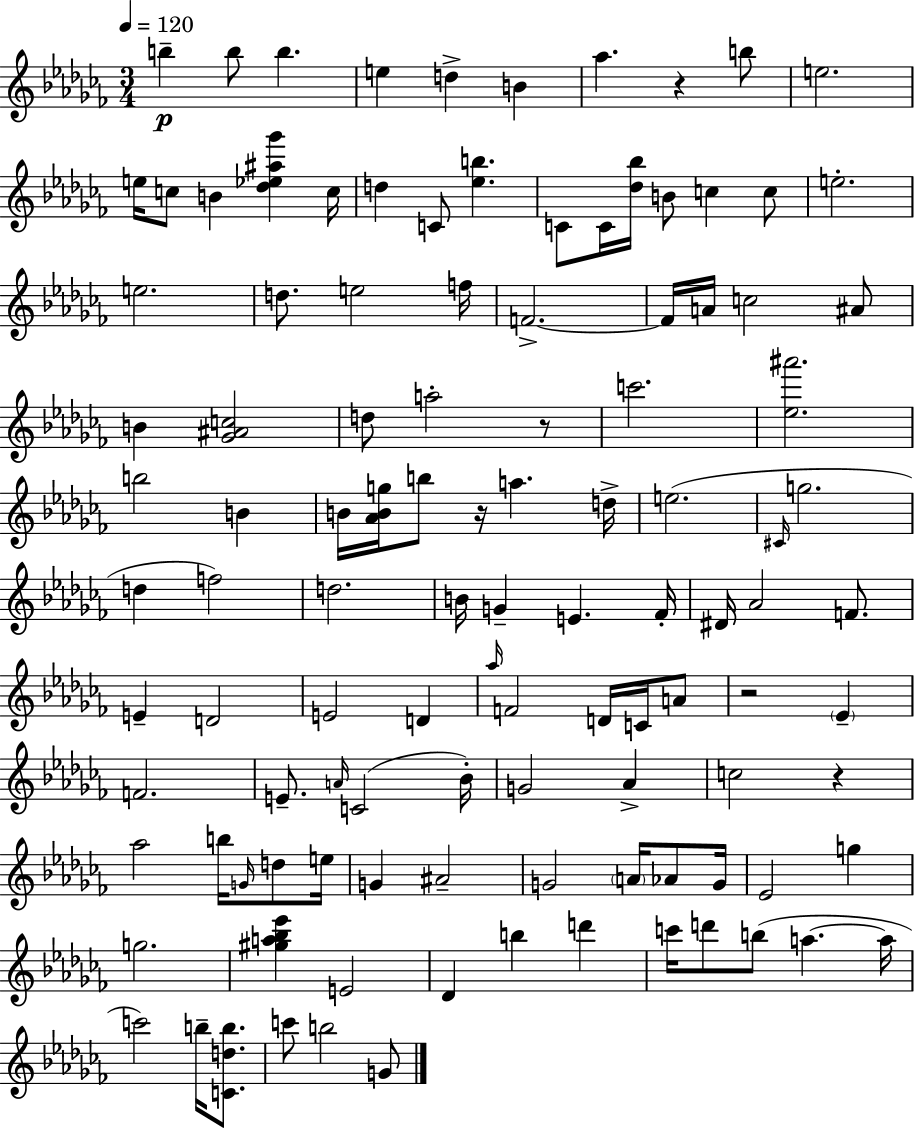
{
  \clef treble
  \numericTimeSignature
  \time 3/4
  \key aes \minor
  \tempo 4 = 120
  b''4--\p b''8 b''4. | e''4 d''4-> b'4 | aes''4. r4 b''8 | e''2. | \break e''16 c''8 b'4 <des'' ees'' ais'' ges'''>4 c''16 | d''4 c'8 <ees'' b''>4. | c'8 c'16 <des'' bes''>16 b'8 c''4 c''8 | e''2.-. | \break e''2. | d''8. e''2 f''16 | f'2.->~ | f'16 a'16 c''2 ais'8 | \break b'4 <ges' ais' c''>2 | d''8 a''2-. r8 | c'''2. | <ees'' ais'''>2. | \break b''2 b'4 | b'16 <aes' b' g''>16 b''8 r16 a''4. d''16-> | e''2.( | \grace { cis'16 } g''2. | \break d''4 f''2) | d''2. | b'16 g'4-- e'4. fes'16-. | dis'16 aes'2 f'8. | \break e'4-- d'2 | e'2 d'4 | \grace { aes''16 } f'2 d'16 c'16 a'8 | r2 \parenthesize ees'4-- | \break f'2. | e'8.-- \grace { a'16 }( c'2 bes'16-.) | g'2 aes'4-> | c''2 r4 | \break aes''2 b''16 \grace { g'16 } d''8 e''16 | g'4 ais'2-- | g'2 \parenthesize a'16 aes'8 g'16 | ees'2 g''4 | \break g''2. | <gis'' a'' bes'' ees'''>4 e'2 | des'4 b''4 d'''4 | c'''16 d'''8 b''8( a''4.~ a''16 | \break c'''2) b''16-- <c' d'' b''>8. | c'''8 b''2 g'8 | \bar "|."
}